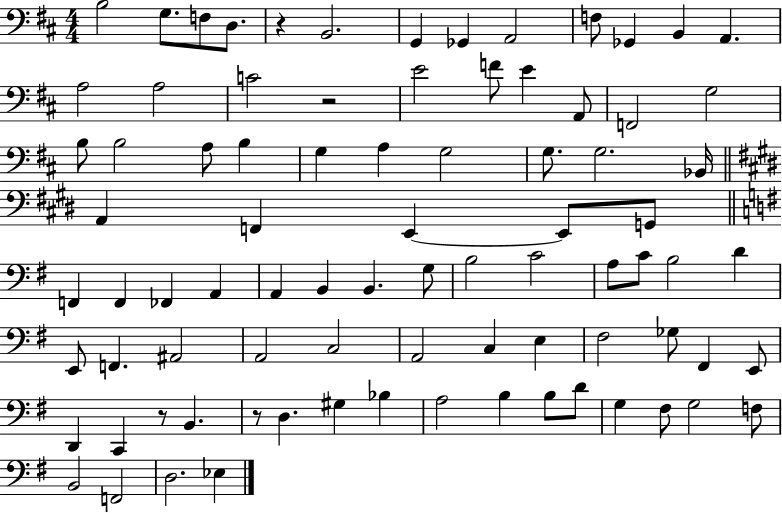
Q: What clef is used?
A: bass